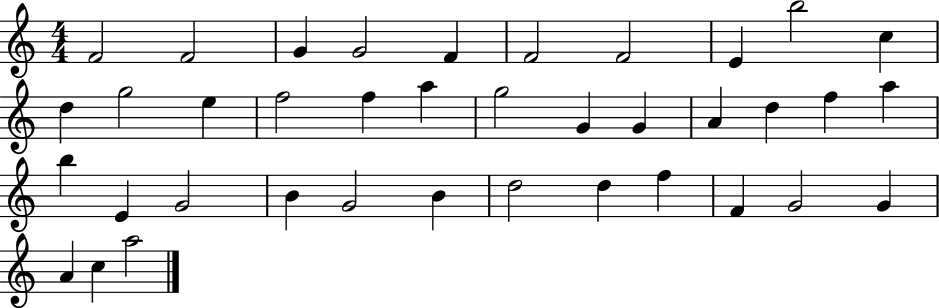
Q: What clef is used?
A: treble